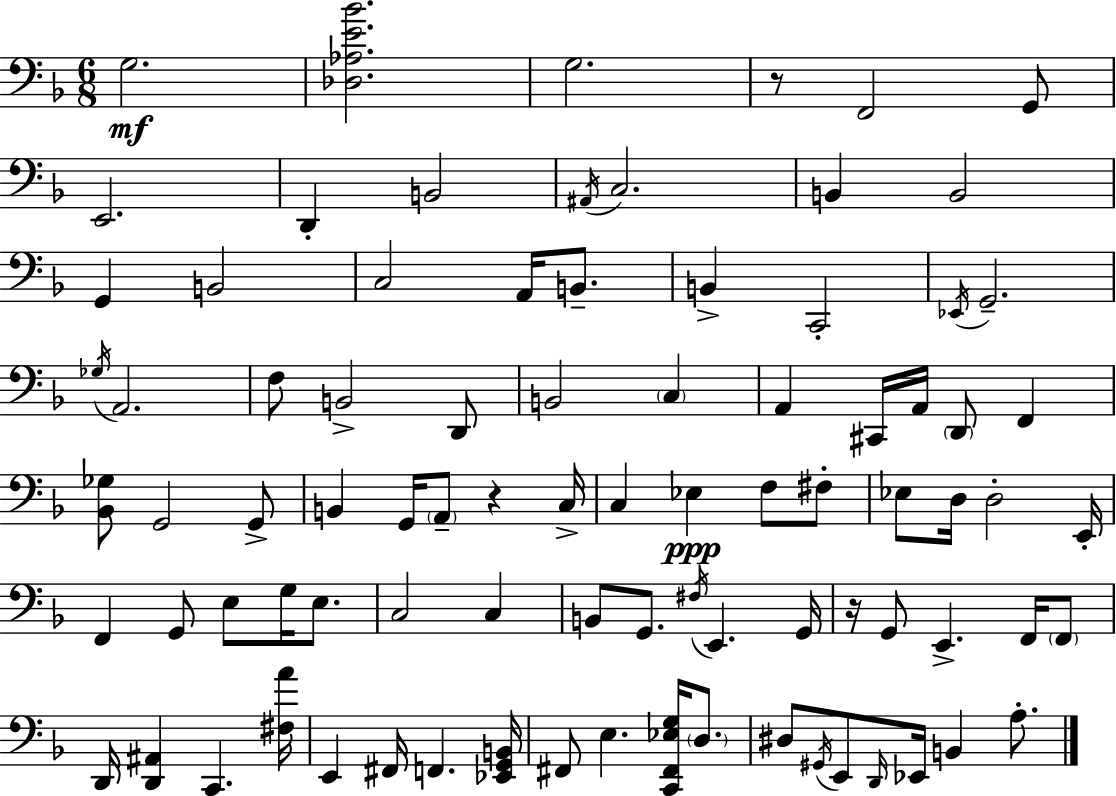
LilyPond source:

{
  \clef bass
  \numericTimeSignature
  \time 6/8
  \key f \major
  g2.\mf | <des aes e' bes'>2. | g2. | r8 f,2 g,8 | \break e,2. | d,4-. b,2 | \acciaccatura { ais,16 } c2. | b,4 b,2 | \break g,4 b,2 | c2 a,16 b,8.-- | b,4-> c,2-. | \acciaccatura { ees,16 } g,2.-- | \break \acciaccatura { ges16 } a,2. | f8 b,2-> d,8 | b,2 \parenthesize c4 | a,4 cis,16 a,16 \parenthesize d,8 f,4 | \break <bes, ges>8 g,2 g,8-> | b,4 g,16 \parenthesize a,8-- r4 c16-> | c4 ees4\ppp f8 fis8-. | ees8 d16 d2-. e,16-. | \break f,4 g,8 e8 g16 e8. | c2 c4 | b,8 g,8. \acciaccatura { fis16 } e,4. g,16 | r16 g,8 e,4.-> f,16 \parenthesize f,8 | \break d,16 <d, ais,>4 c,4. <fis a'>16 | e,4 fis,16 f,4. <ees, g, b,>16 | fis,8 e4. <c, fis, ees g>16 \parenthesize d8. | dis8 \acciaccatura { gis,16 } e,8 \grace { d,16 } ees,16 b,4 a8.-. | \break \bar "|."
}